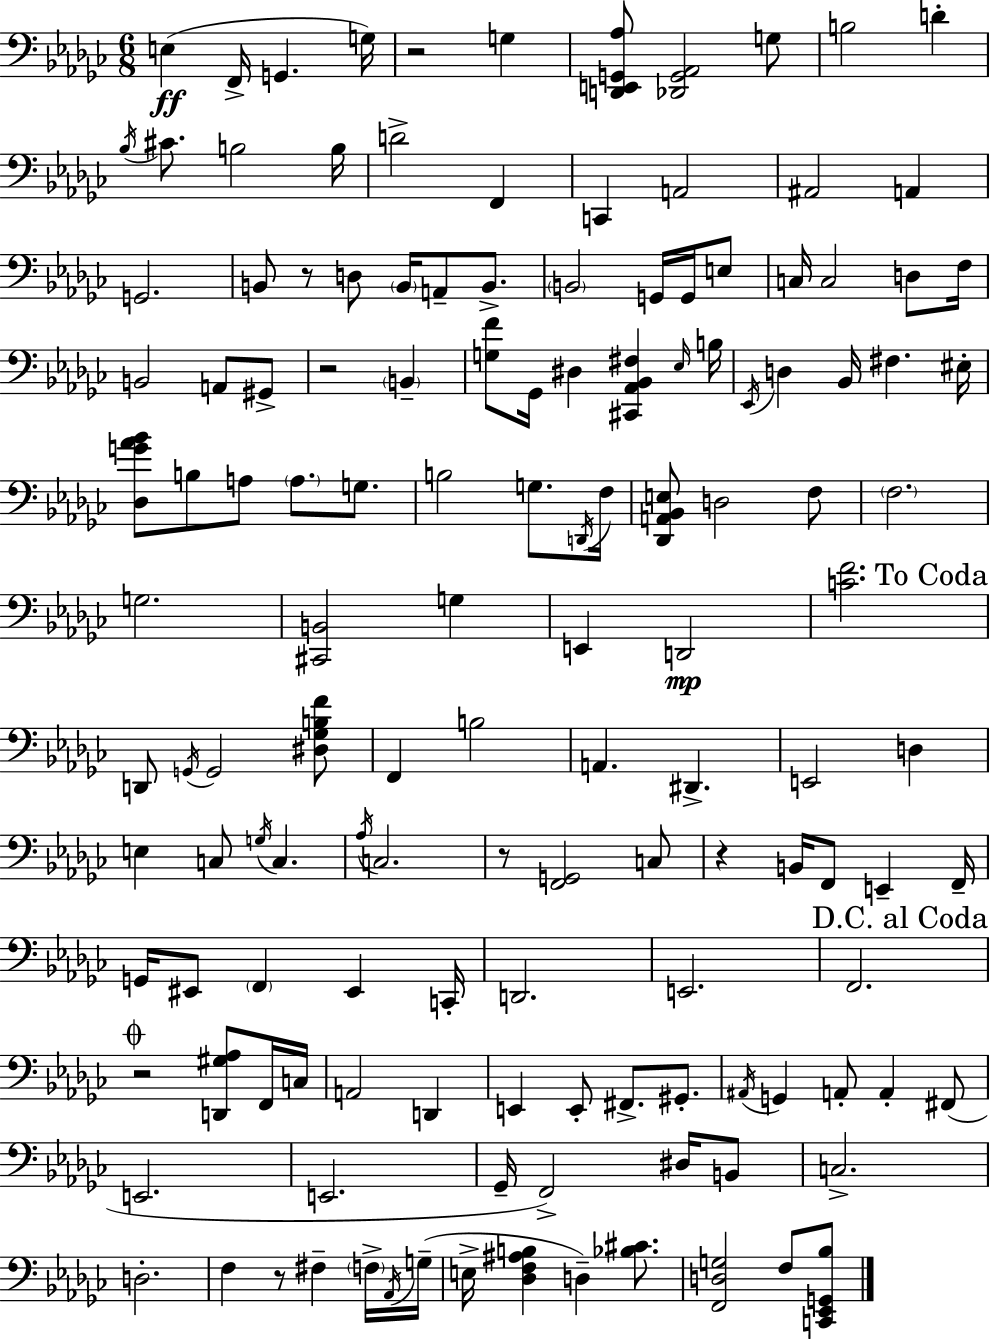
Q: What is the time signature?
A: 6/8